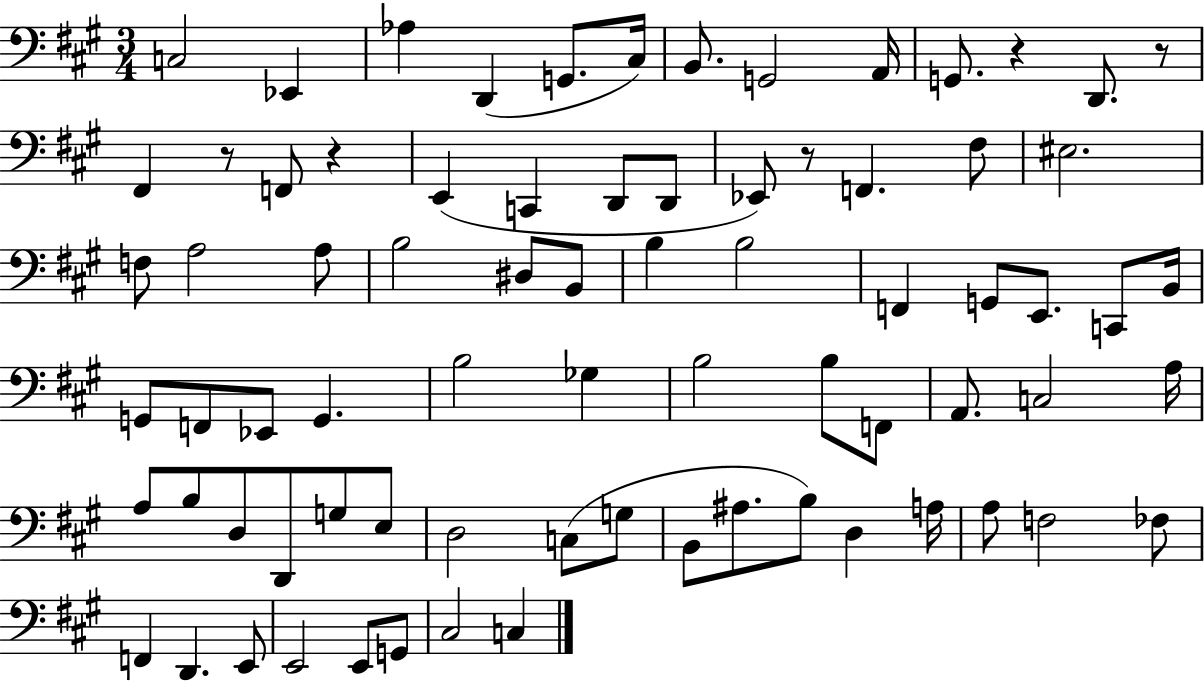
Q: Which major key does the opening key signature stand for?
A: A major